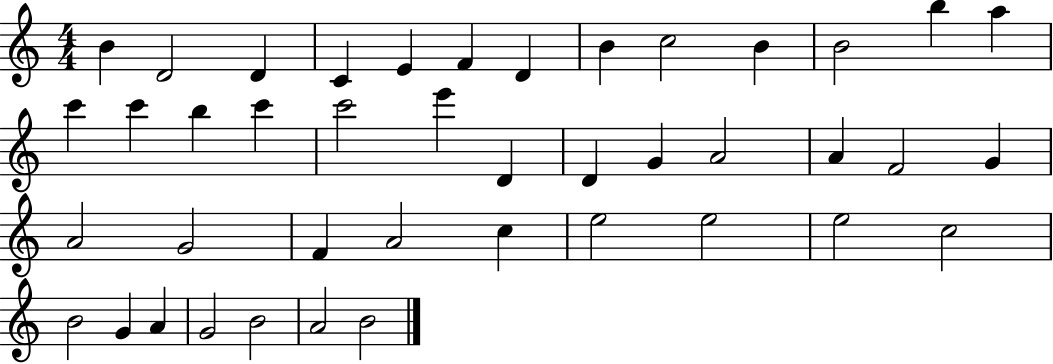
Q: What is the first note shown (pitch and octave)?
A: B4